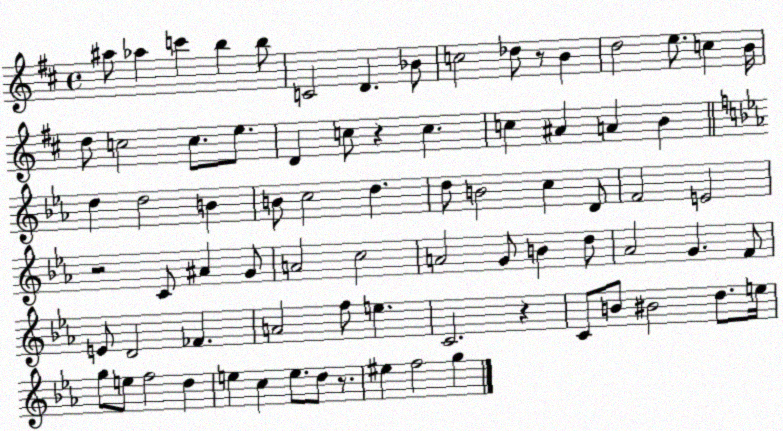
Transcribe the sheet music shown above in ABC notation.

X:1
T:
M:C
L:1/8
K:D
^a _a2 =c'2 b2 b | =C4 D3 _B | =c4 _d z B2 | d4 e3/2 =c2 B/2 |
d =c4 =c3/2 e3/2 | D2 =c z2 =c3 | =c2 ^A2 =A2 B2 ||
K:Eb
d2 d4 =B2 | =B c4 d3 | d =B4 c2 D | F4 =E4 |
z4 C ^A2 G | =A4 c4 | =A4 G =B2 d | A4 G3 F |
=E D4 _F3 | =A4 f =e3 | C6 z2 | C =B ^B4 d3/2 =e/2 |
g =e f4 d2 | =e2 c2 =e3/2 d z3/2 | ^e2 f4 g2 |]